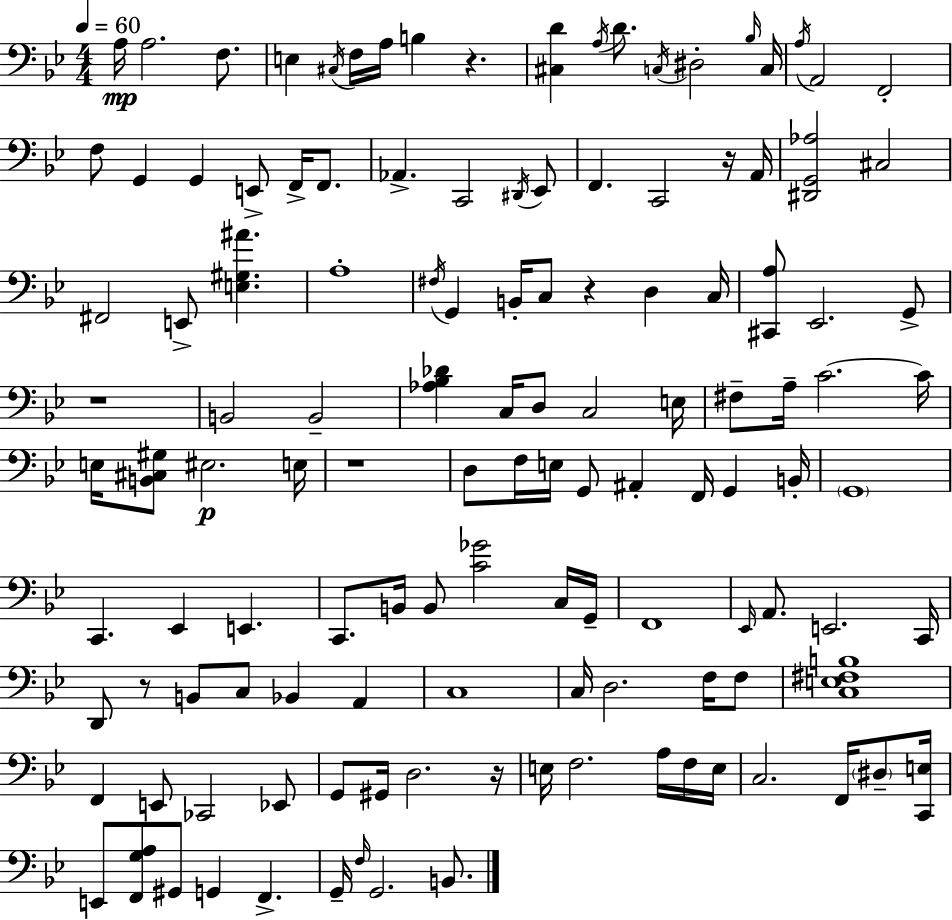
A3/s A3/h. F3/e. E3/q {C#3/s} F3/s A3/s B3/q R/q. [C#3,D4]/q {A3/s} D4/e. {C3/s} D#3/h {Bb3/s} C3/s {A3/s} A2/h F2/h F3/e G2/q G2/q E2/e F2/s F2/e. Ab2/q. C2/h {D#2/s} Eb2/e F2/q. C2/h R/s A2/s [D#2,G2,Ab3]/h C#3/h F#2/h E2/e [E3,G#3,A#4]/q. A3/w {F#3/s} G2/q B2/s C3/e R/q D3/q C3/s [C#2,A3]/e Eb2/h. G2/e R/w B2/h B2/h [Ab3,Bb3,Db4]/q C3/s D3/e C3/h E3/s F#3/e A3/s C4/h. C4/s E3/s [B2,C#3,G#3]/e E#3/h. E3/s R/w D3/e F3/s E3/s G2/e A#2/q F2/s G2/q B2/s G2/w C2/q. Eb2/q E2/q. C2/e. B2/s B2/e [C4,Gb4]/h C3/s G2/s F2/w {Eb2/s} A2/e. E2/h. C2/s D2/e R/e B2/e C3/e Bb2/q A2/q C3/w C3/s D3/h. F3/s F3/e [C3,E3,F#3,B3]/w F2/q E2/e Cb2/h Eb2/e G2/e G#2/s D3/h. R/s E3/s F3/h. A3/s F3/s E3/s C3/h. F2/s D#3/e [C2,E3]/s E2/e [F2,G3,A3]/e G#2/e G2/q F2/q. G2/s {F3/s} G2/h. B2/e.